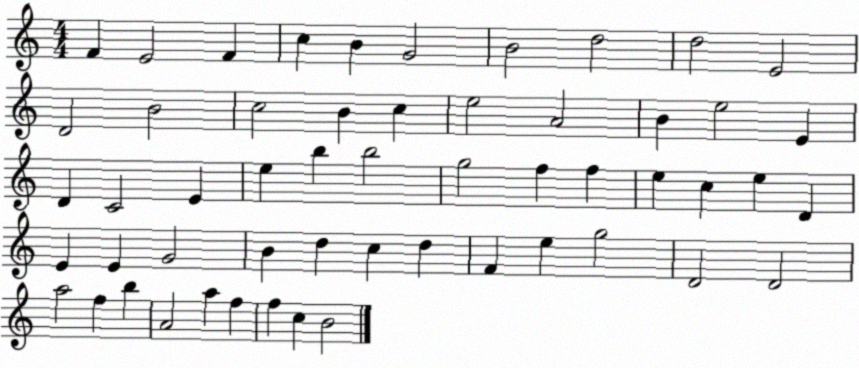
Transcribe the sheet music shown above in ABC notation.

X:1
T:
M:4/4
L:1/8
K:C
F2 E4 F2 | c2 B2 G4 | B4 d4 | d4 E4 |
D4 B4 | c4 B2 c2 | e4 A4 | B2 e4 E2 |
D2 C4 E2 | e2 b2 b4 | g4 f2 f2 | e2 c2 e2 D2 |
E2 E2 G4 | B2 d2 c2 d2 | F2 e2 g4 | D4 D4 |
a4 f2 b2 | A4 a2 f2 | f2 c2 B4 |]